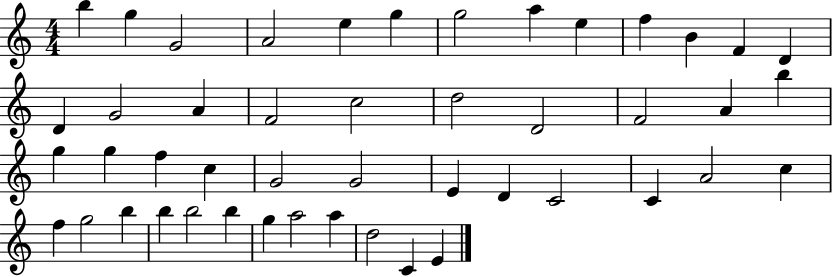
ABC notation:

X:1
T:
M:4/4
L:1/8
K:C
b2 g2 G4 | A4 e2 g2 | g4 a2 e2 | f2 B2 F2 D2 |
D2 G4 A2 | F4 c4 | d4 D4 | F4 A2 b2 |
g2 g2 f2 c2 | G4 G4 | E2 D2 C4 | C2 A4 c2 |
f2 g4 b2 | b2 b4 b2 | g2 a4 a2 | d4 C2 E2 |]